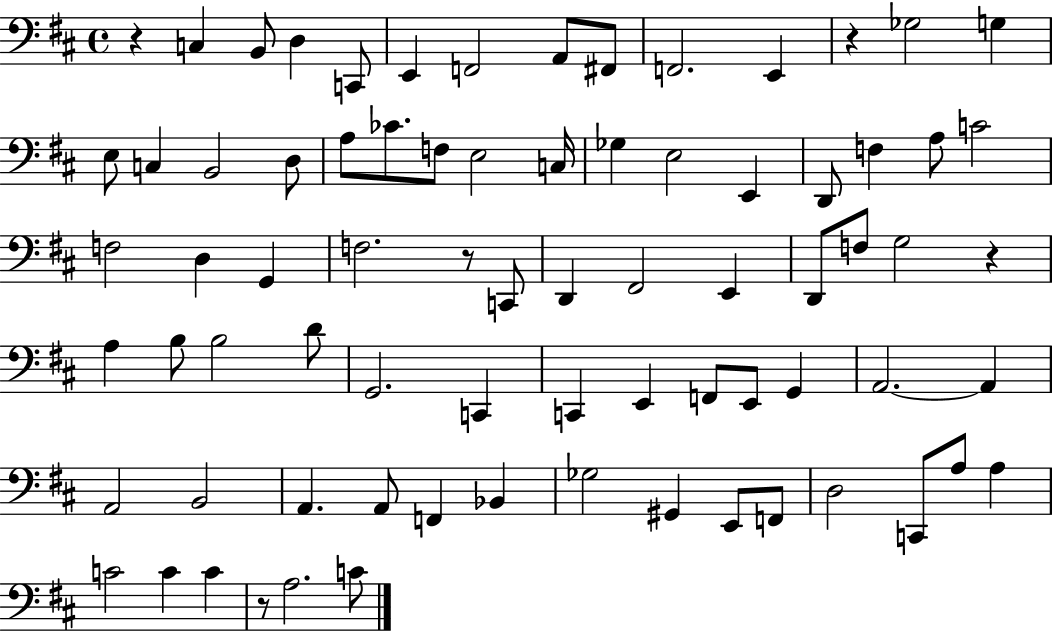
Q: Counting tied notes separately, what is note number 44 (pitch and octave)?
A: G2